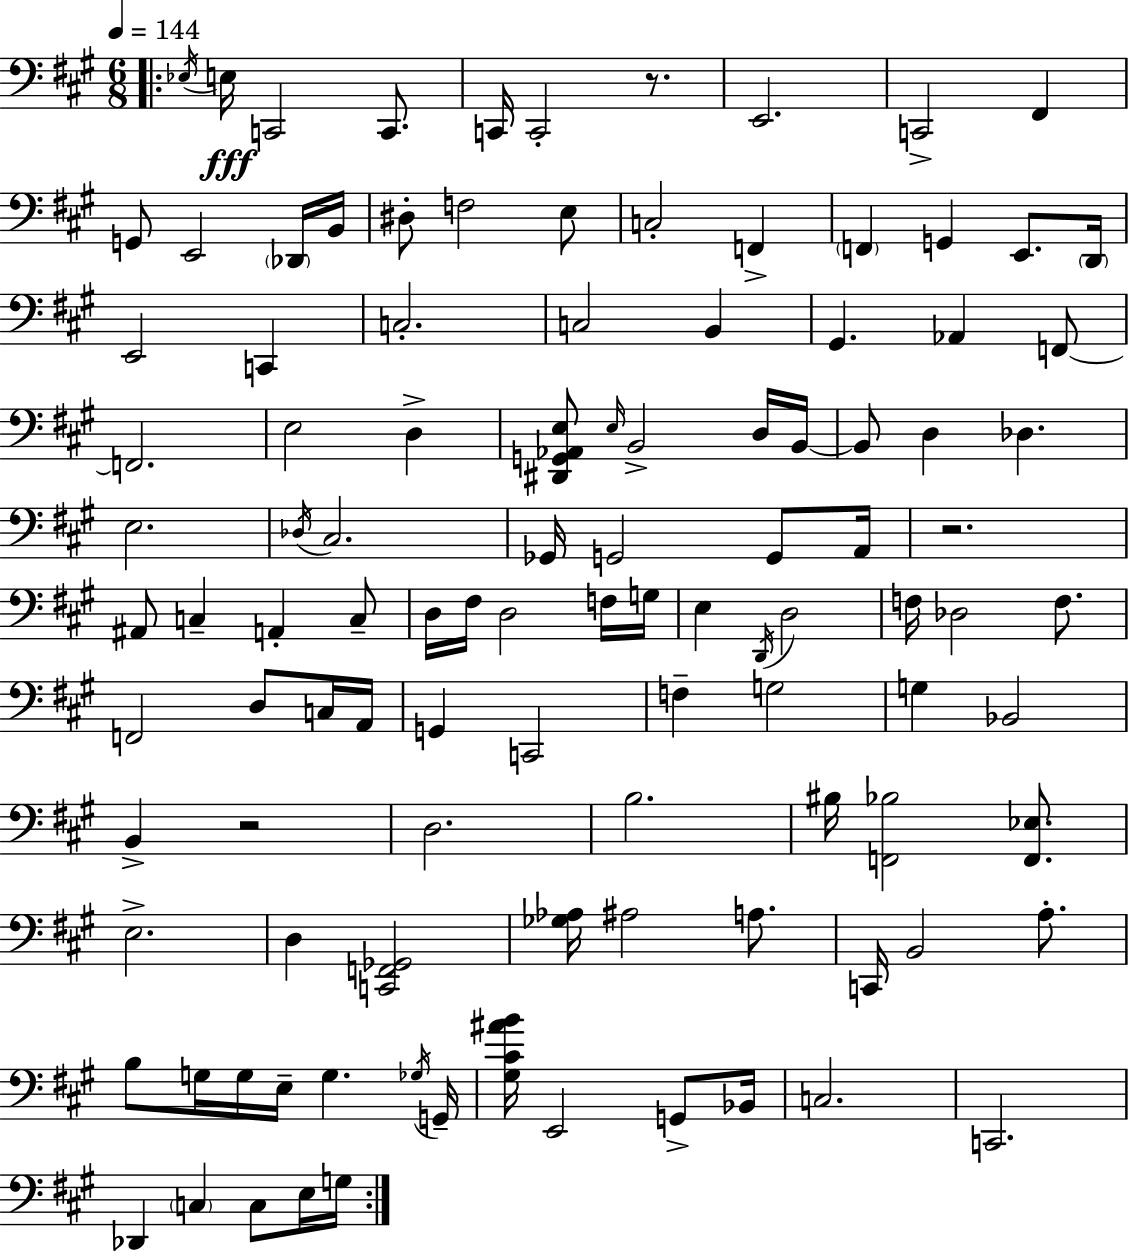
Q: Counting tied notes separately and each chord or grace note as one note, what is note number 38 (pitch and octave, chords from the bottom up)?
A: B2